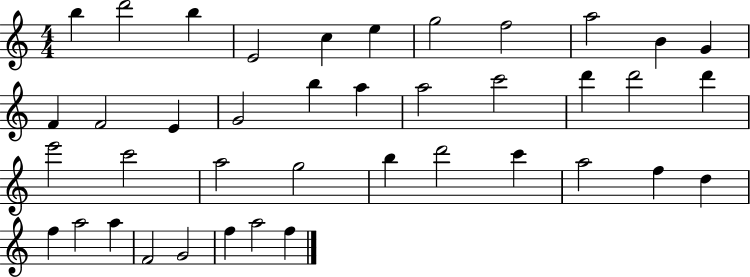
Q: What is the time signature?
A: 4/4